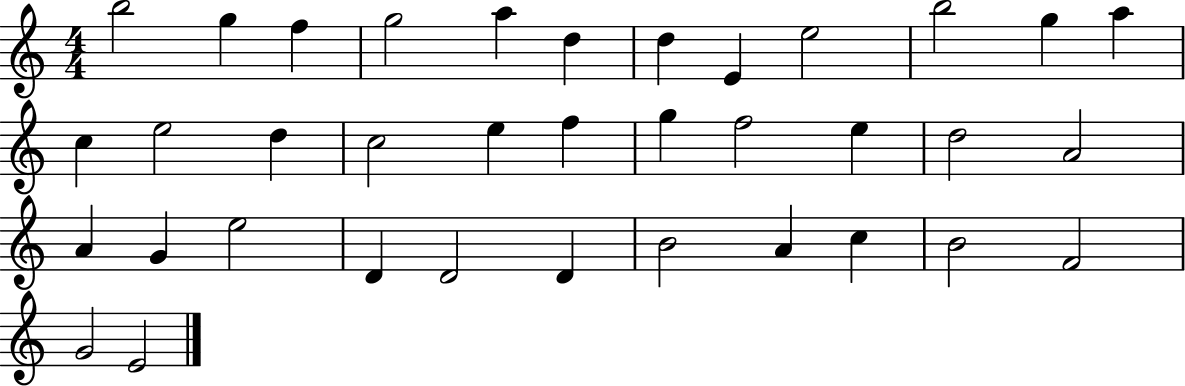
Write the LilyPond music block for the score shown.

{
  \clef treble
  \numericTimeSignature
  \time 4/4
  \key c \major
  b''2 g''4 f''4 | g''2 a''4 d''4 | d''4 e'4 e''2 | b''2 g''4 a''4 | \break c''4 e''2 d''4 | c''2 e''4 f''4 | g''4 f''2 e''4 | d''2 a'2 | \break a'4 g'4 e''2 | d'4 d'2 d'4 | b'2 a'4 c''4 | b'2 f'2 | \break g'2 e'2 | \bar "|."
}